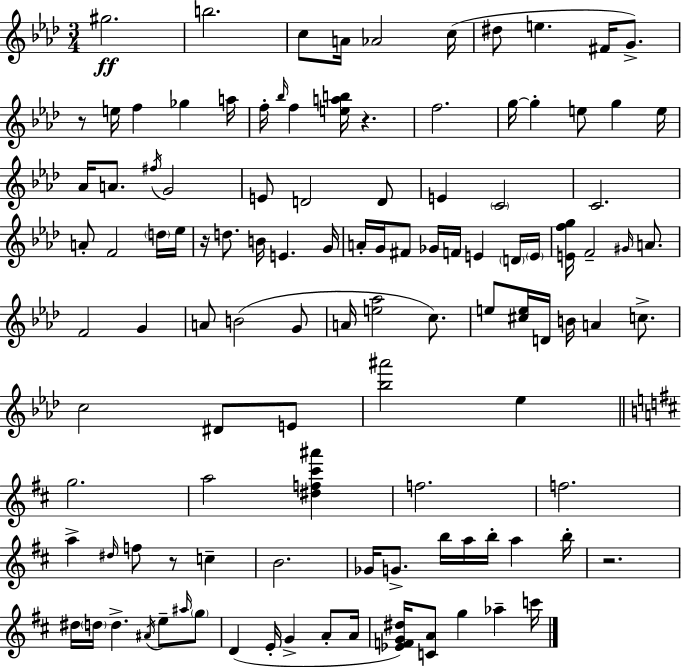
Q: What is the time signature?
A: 3/4